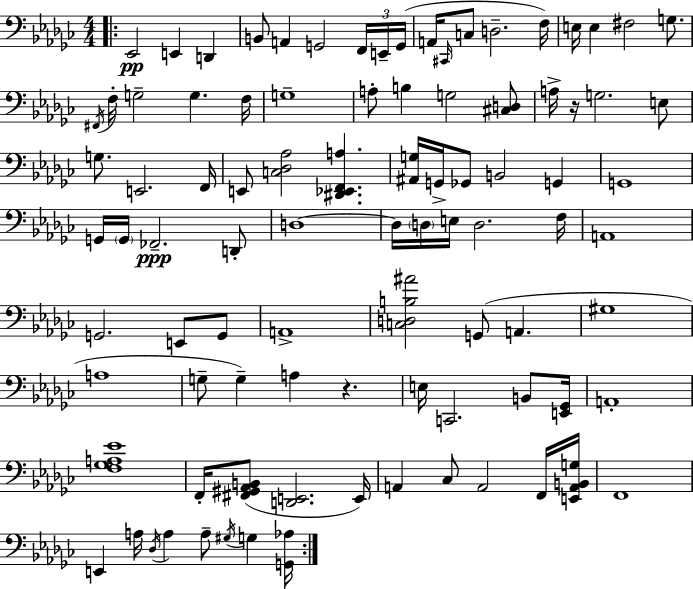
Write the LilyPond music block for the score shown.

{
  \clef bass
  \numericTimeSignature
  \time 4/4
  \key ees \minor
  \repeat volta 2 { \bar ".|:" ees,2\pp e,4 d,4 | b,8 a,4 g,2 \tuplet 3/2 { f,16 e,16-- g,16( } | a,16 \grace { cis,16 } c8 d2.-- f16) | e16 e4 fis2 g8. | \break \acciaccatura { fis,16 } f16-. g2-- g4. f16 | g1-- | a8-. b4 g2 <cis d>8 | a16-> r16 g2. e8 | \break g8. e,2. f,16 | e,8 <c des aes>2 <dis, ees, f, a>4. | <ais, g>16 g,16-> ges,8 b,2 g,4 | g,1 | \break g,16 \parenthesize g,16 fes,2.--\ppp d,8-. | d1~ | d16 \parenthesize d16 e16 d2. f16 | a,1 | \break g,2. e,8 g,8 | a,1-> | <c d b ais'>2 g,8( a,4. | gis1 | \break a1 | g8-- g4--) a4 r4. | e16 c,2. b,8 <e, ges,>16 | a,1-. | \break <f ges a ees'>1 | f,16-. <fis, gis, aes, b,>8( <d, e,>2. e,16) | a,4 ces8 a,2 f,16 <e, a, b, g>16 | f,1 | \break e,4 a16 \acciaccatura { des16 } a4 a8-- \acciaccatura { gis16 } g4 <g, aes>16 | }
}